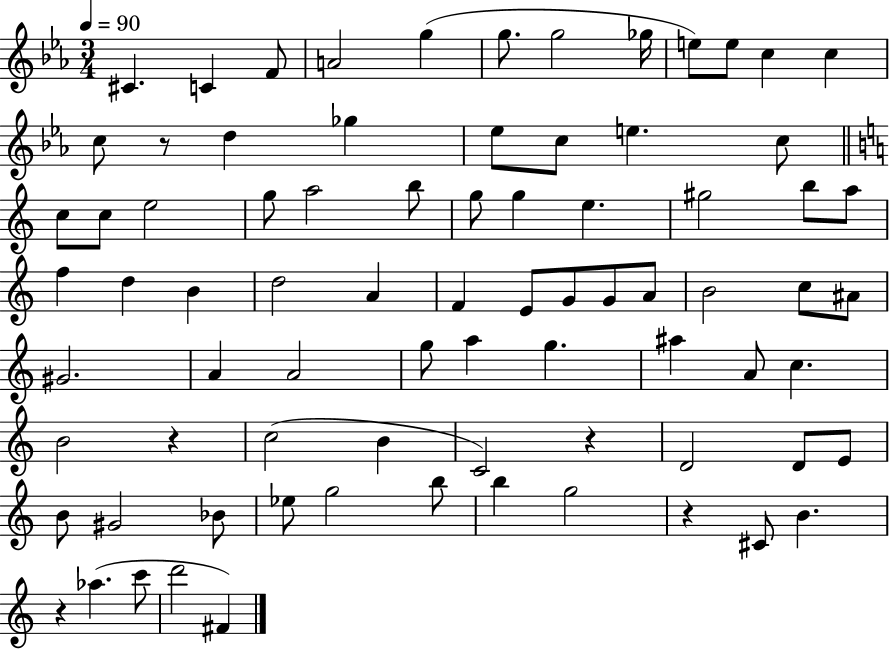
{
  \clef treble
  \numericTimeSignature
  \time 3/4
  \key ees \major
  \tempo 4 = 90
  cis'4. c'4 f'8 | a'2 g''4( | g''8. g''2 ges''16 | e''8) e''8 c''4 c''4 | \break c''8 r8 d''4 ges''4 | ees''8 c''8 e''4. c''8 | \bar "||" \break \key c \major c''8 c''8 e''2 | g''8 a''2 b''8 | g''8 g''4 e''4. | gis''2 b''8 a''8 | \break f''4 d''4 b'4 | d''2 a'4 | f'4 e'8 g'8 g'8 a'8 | b'2 c''8 ais'8 | \break gis'2. | a'4 a'2 | g''8 a''4 g''4. | ais''4 a'8 c''4. | \break b'2 r4 | c''2( b'4 | c'2) r4 | d'2 d'8 e'8 | \break b'8 gis'2 bes'8 | ees''8 g''2 b''8 | b''4 g''2 | r4 cis'8 b'4. | \break r4 aes''4.( c'''8 | d'''2 fis'4) | \bar "|."
}